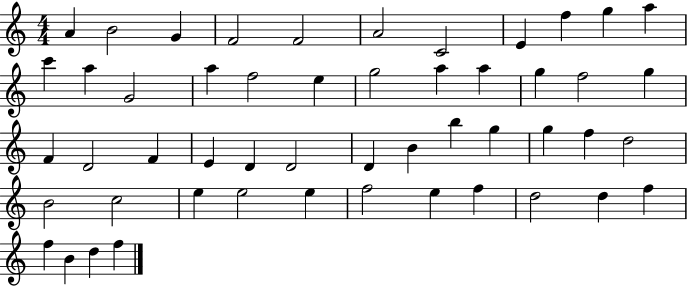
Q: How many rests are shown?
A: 0